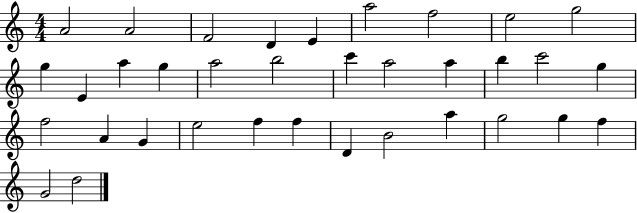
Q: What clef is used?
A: treble